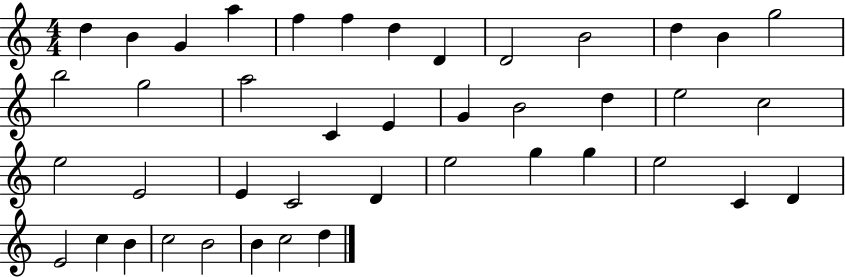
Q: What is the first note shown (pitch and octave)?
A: D5